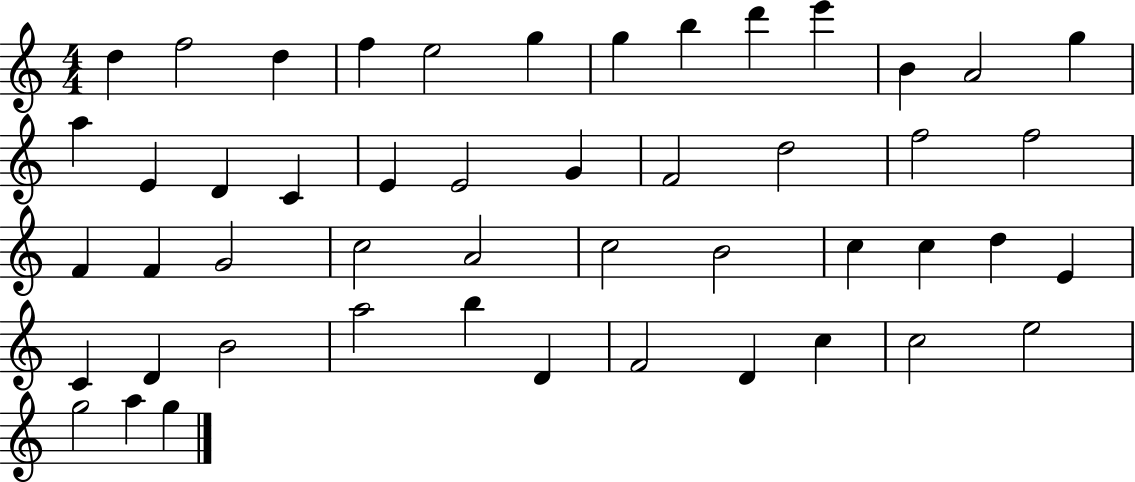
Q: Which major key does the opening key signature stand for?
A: C major